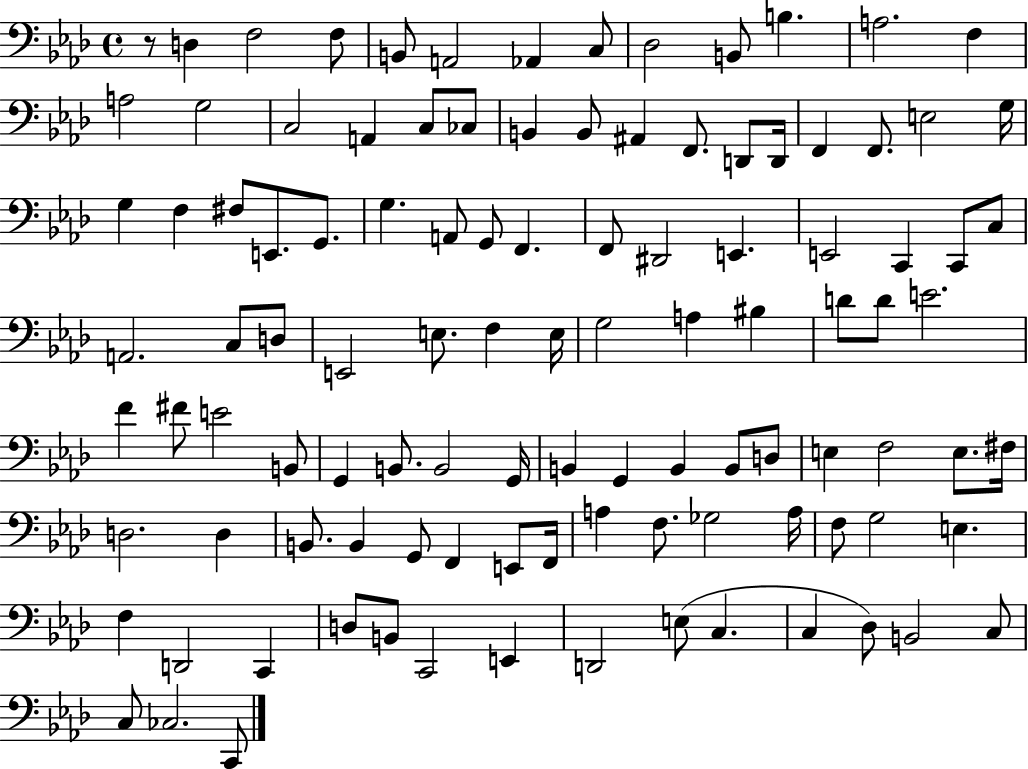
R/e D3/q F3/h F3/e B2/e A2/h Ab2/q C3/e Db3/h B2/e B3/q. A3/h. F3/q A3/h G3/h C3/h A2/q C3/e Cb3/e B2/q B2/e A#2/q F2/e. D2/e D2/s F2/q F2/e. E3/h G3/s G3/q F3/q F#3/e E2/e. G2/e. G3/q. A2/e G2/e F2/q. F2/e D#2/h E2/q. E2/h C2/q C2/e C3/e A2/h. C3/e D3/e E2/h E3/e. F3/q E3/s G3/h A3/q B#3/q D4/e D4/e E4/h. F4/q F#4/e E4/h B2/e G2/q B2/e. B2/h G2/s B2/q G2/q B2/q B2/e D3/e E3/q F3/h E3/e. F#3/s D3/h. D3/q B2/e. B2/q G2/e F2/q E2/e F2/s A3/q F3/e. Gb3/h A3/s F3/e G3/h E3/q. F3/q D2/h C2/q D3/e B2/e C2/h E2/q D2/h E3/e C3/q. C3/q Db3/e B2/h C3/e C3/e Cb3/h. C2/e